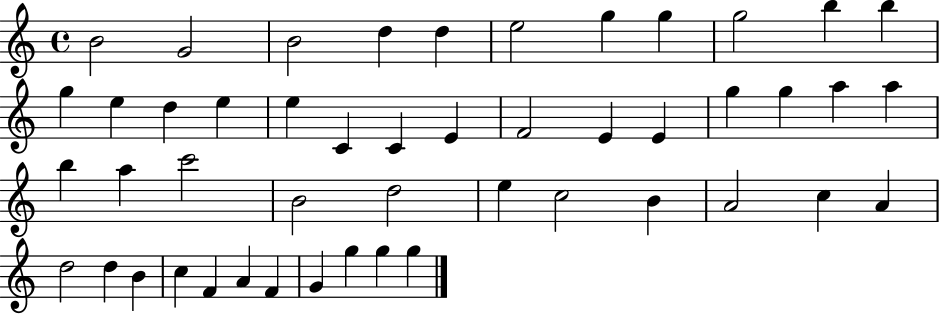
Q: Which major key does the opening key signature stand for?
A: C major